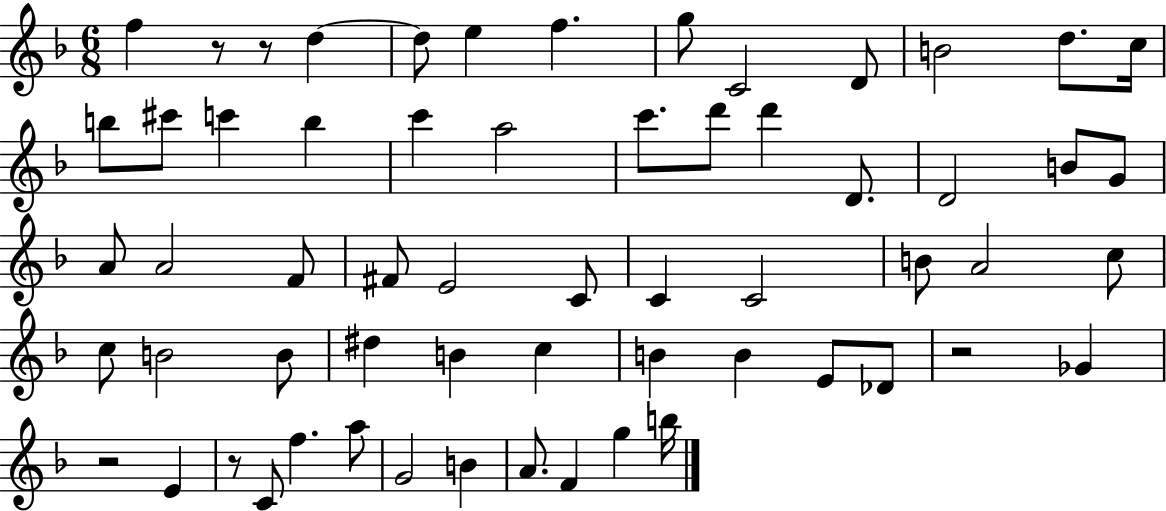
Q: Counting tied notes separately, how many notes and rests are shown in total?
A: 61